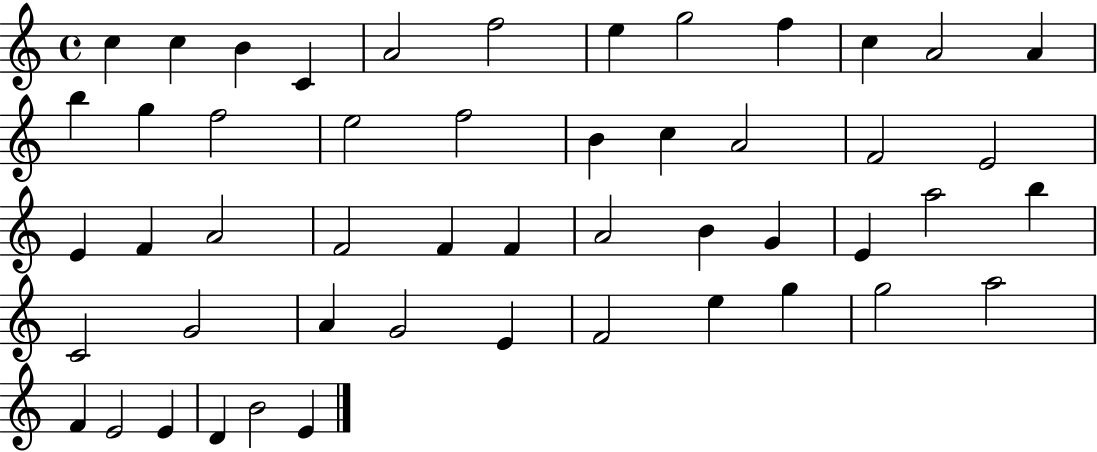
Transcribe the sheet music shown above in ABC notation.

X:1
T:
M:C
L:1/8
K:C
c2 c2 B2 C2 | A4 f4 | e2 g4 f2 | c2 A4 A2 |
b2 g2 f4 | e4 f4 | B2 c2 A4 | F4 E4 |
E2 F2 A4 | F4 F2 F2 | A4 B2 G2 | E2 a4 b2 |
C4 G4 | A2 G4 E2 | F4 e2 g2 | g4 a4 |
F2 E4 E2 | D2 B4 E2 |]